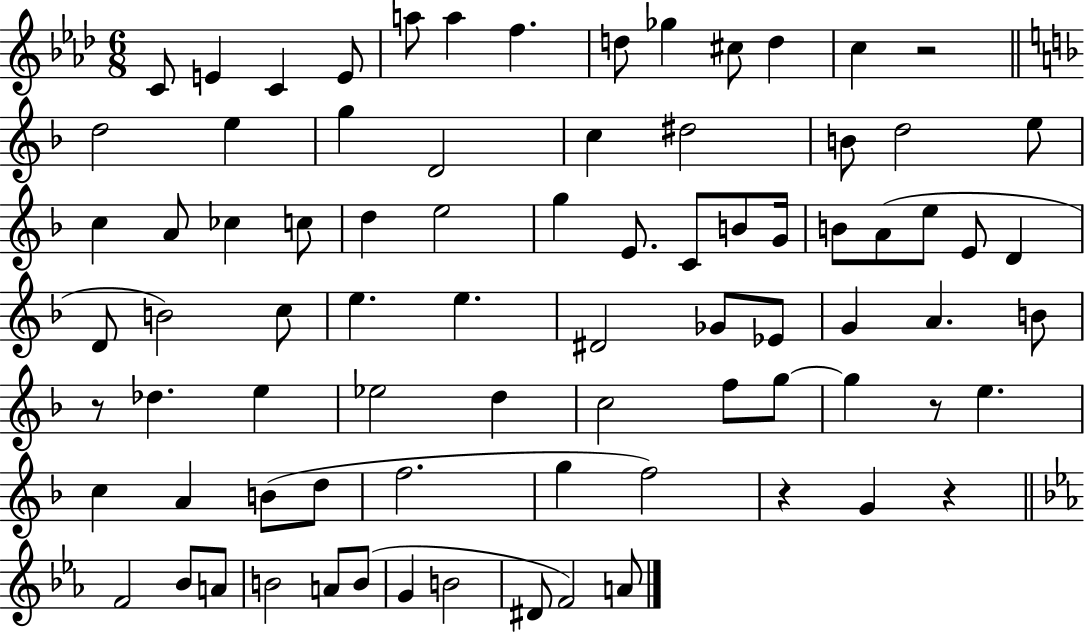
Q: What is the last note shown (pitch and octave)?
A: A4